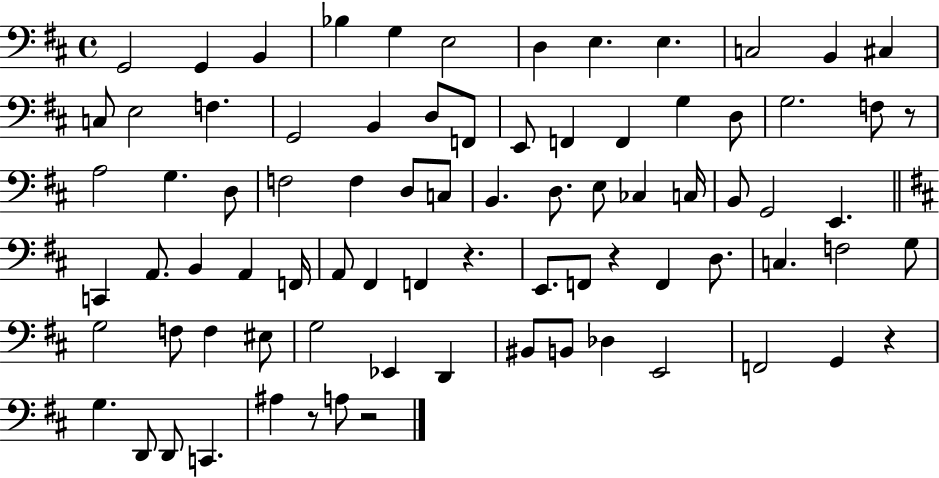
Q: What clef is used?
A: bass